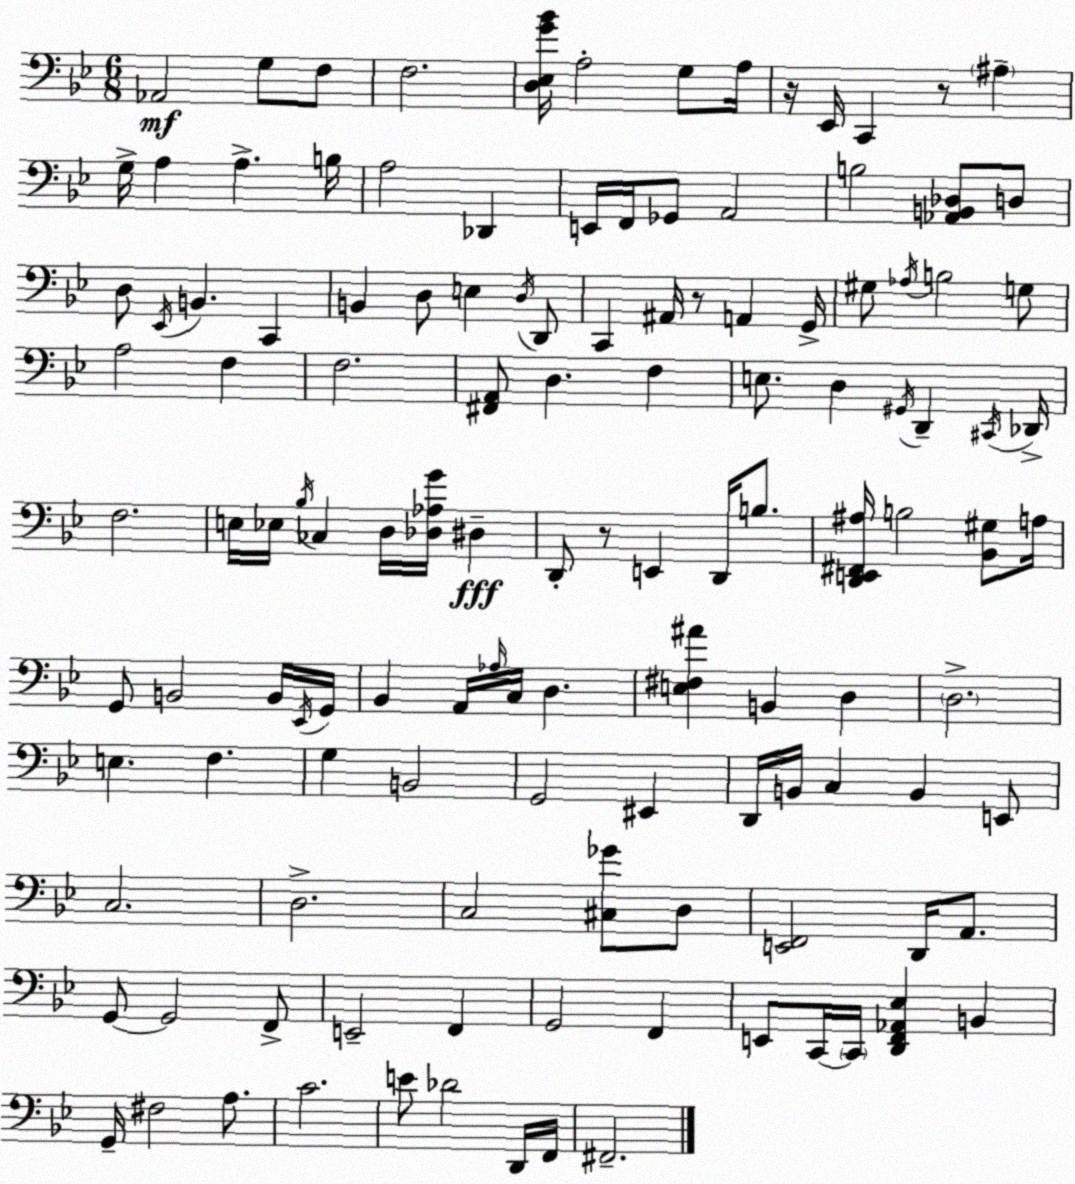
X:1
T:
M:6/8
L:1/8
K:Bb clef=bass
!mf!_A,,4 G, F, | F,6 | [D,E,GB]/2 .A,4 G, A,/2 | z/2 E,,/2 C,,2 z !tenuto!^A,2 |
!accent!G,/2 A,2 !accent!A,3 =B,/2 | A,4 _D,,2 | =E,,/2 F,,/2 _G,, A,,4 | =B,4 [_A,,=B,,_D,] =D, |
D, {/E,,/2} =B,,3 C,,2 | =B,,2 D, =E,2 {/D,/2} D,, | C,,2 ^A,,/2 z =A,,2 !accent!G,,/2 | ^G, {/_A,/2} =B,4 =G, |
A,4 F,2 | F,6 | [^F,,A,,] D,3 =F,2 | =E,3/2 D,2 {/^G,,/2} !tenuto!D,,2 {/^C,,/2} !accent!_D,,/2 |
F,6 | =E,/2 _E,/2 {/B,/2} _C,2 D,/2 [_D,_A,G]/2 !fff!!tenuto!^D,2 | .D,, z =E,,2 D,,/2 =B,3/2 | [D,,=E,,^F,,^A,]/2 =B,4 [_B,,^G,] =A,/2 |
G,, =B,,4 =B,,/2 {/E,,/2} G,,/2 | B,,2 A,,/2 {_A,/2} C,/2 D,3 | [=E,^F,^A]2 =B,,2 D,2 | !accent!D,6 |
=E,3 F,3 | G,2 =B,,4 | G,,4 ^E,,2 | D,,/2 =B,,/2 C,2 =B,,2 =E,, |
C,6 | !accent!D,6 | C,4 [^C,_G] D, | [=E,,F,,]4 D,,/2 A,,3/2 |
G,,- G,,4 !accent!F,, | !tenuto!=E,,4 F,,2 | G,,4 F,,2 | =E,, C,,/2- C,,/2 [D,,F,,_A,,_E,]2 =B,,2 |
!tenuto!G,,/2 ^F,4 A,3/2 | C6 | =E _D4 =D,,/2 F,,/2 | !tenuto!^F,,6 |]